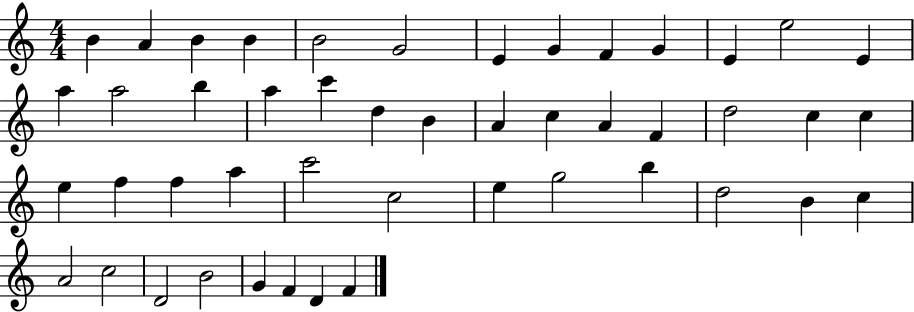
B4/q A4/q B4/q B4/q B4/h G4/h E4/q G4/q F4/q G4/q E4/q E5/h E4/q A5/q A5/h B5/q A5/q C6/q D5/q B4/q A4/q C5/q A4/q F4/q D5/h C5/q C5/q E5/q F5/q F5/q A5/q C6/h C5/h E5/q G5/h B5/q D5/h B4/q C5/q A4/h C5/h D4/h B4/h G4/q F4/q D4/q F4/q